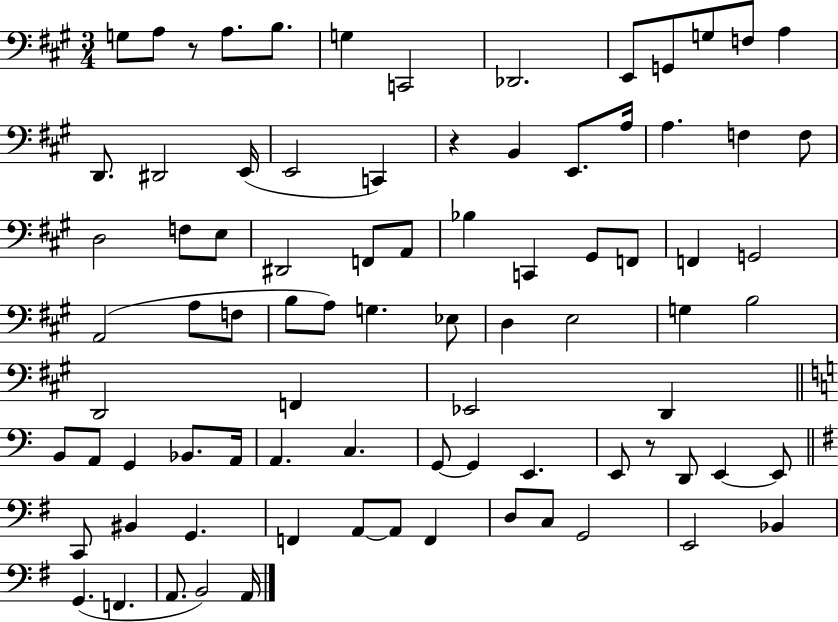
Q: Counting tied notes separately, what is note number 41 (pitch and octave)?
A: G3